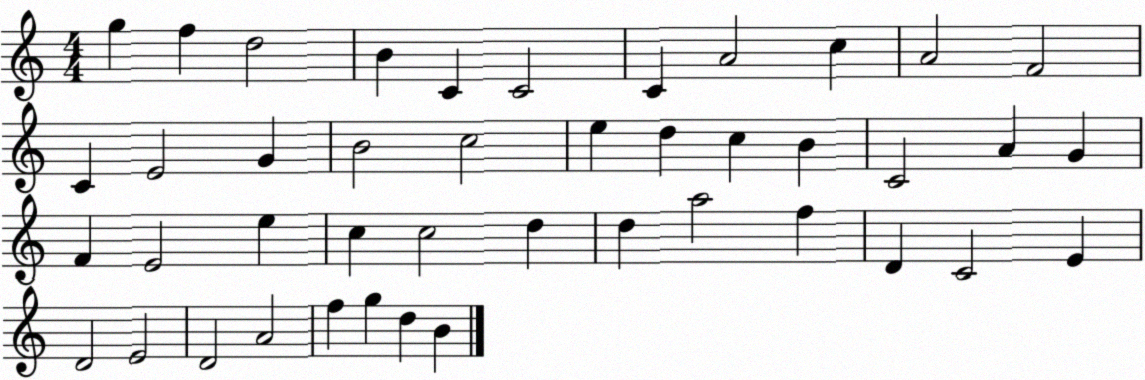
X:1
T:
M:4/4
L:1/8
K:C
g2 f2 d4 | B2 C2 C4 | C2 A4 c2 | A4 F4 |
C2 E4 G2 | B4 c4 | e2 d2 c2 B2 | C4 A2 G2 |
F2 E4 e2 | c2 c4 d2 | d2 a4 f2 | D2 C4 E2 |
D4 E4 | D4 A4 | f2 g2 d2 B2 |]